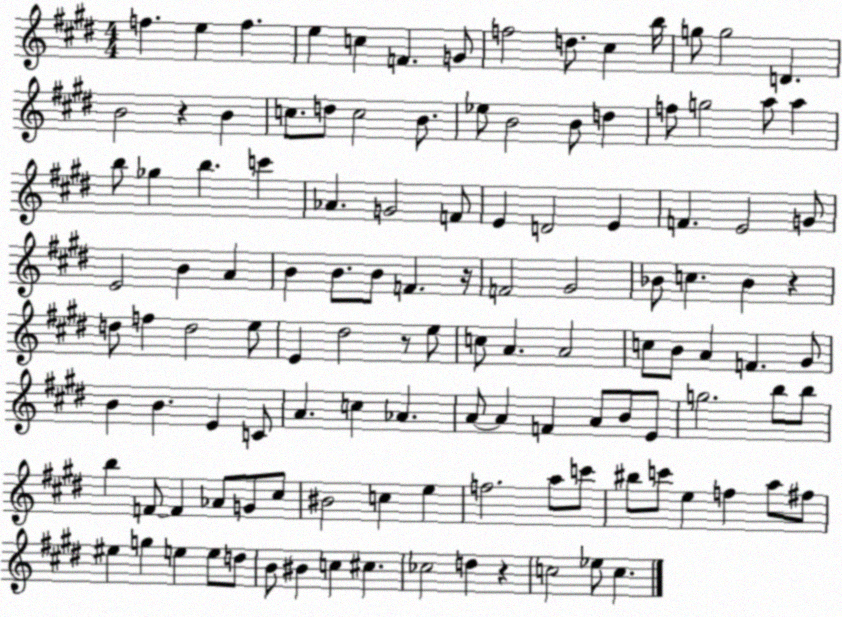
X:1
T:
M:4/4
L:1/8
K:E
=f3 e2 =f3 | e2 =c2 =F3 =G | =f4 =d3/2 c2 b/2 | =g =g4 =D3 |
B4 z2 B2 | =c3/2 =d =c4 B3/2 | _e B4 B =d2 | =f =g4 a a2 |
b _g2 b3 =c'2 | _A3 =G4 =F | E2 =D4 E2 | =F3 E4 =G |
E4 B2 A2 | B2 B3/2 B =F3 z/2 | =F4 G4 | _B =c3 _B2 z2 |
=d =f2 =d4 e | E2 d4 z e | =c A3 A4 | =c B A2 =F3 G |
B2 B3 E2 =C | A3 =c2 _A3 | A- A2 =F2 A B E | =g6 b b |
b2 =F- =F2 _A =G c | ^B4 =c2 e2 | =f6 a =c' | ^b =c' e2 =f2 a ^f |
^e2 =g2 =e2 =e =d | B ^B2 =c2 ^c3 | _c4 =d2 z2 | =c4 _e =c3 |]